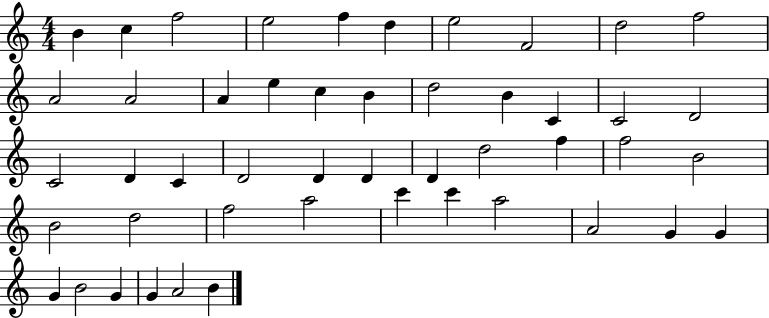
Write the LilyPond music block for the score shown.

{
  \clef treble
  \numericTimeSignature
  \time 4/4
  \key c \major
  b'4 c''4 f''2 | e''2 f''4 d''4 | e''2 f'2 | d''2 f''2 | \break a'2 a'2 | a'4 e''4 c''4 b'4 | d''2 b'4 c'4 | c'2 d'2 | \break c'2 d'4 c'4 | d'2 d'4 d'4 | d'4 d''2 f''4 | f''2 b'2 | \break b'2 d''2 | f''2 a''2 | c'''4 c'''4 a''2 | a'2 g'4 g'4 | \break g'4 b'2 g'4 | g'4 a'2 b'4 | \bar "|."
}